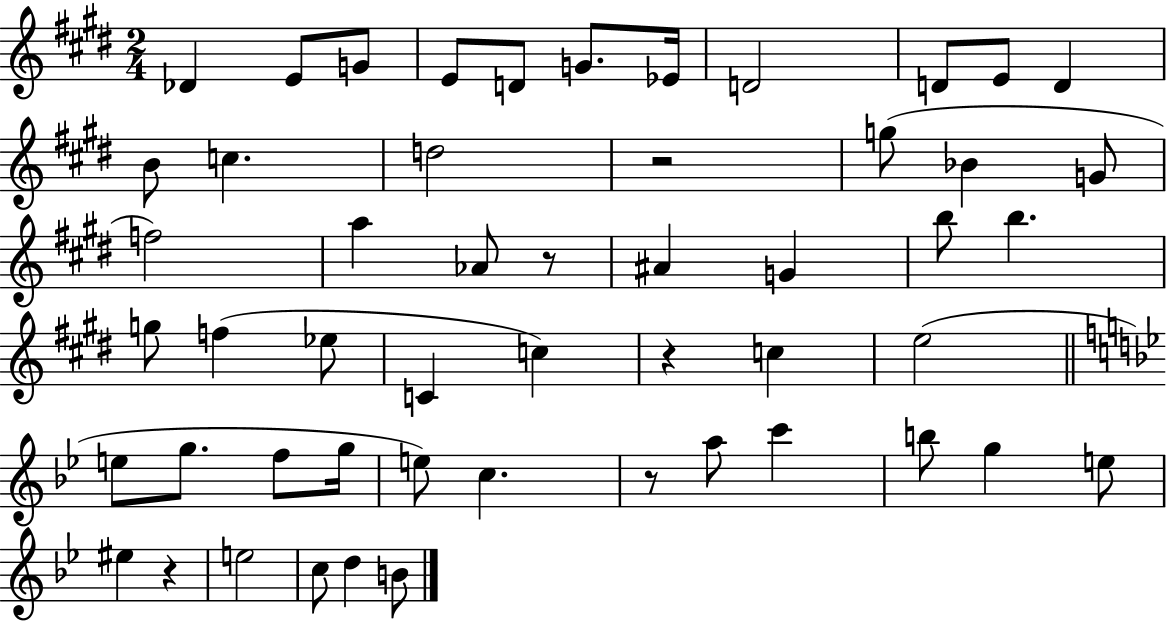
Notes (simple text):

Db4/q E4/e G4/e E4/e D4/e G4/e. Eb4/s D4/h D4/e E4/e D4/q B4/e C5/q. D5/h R/h G5/e Bb4/q G4/e F5/h A5/q Ab4/e R/e A#4/q G4/q B5/e B5/q. G5/e F5/q Eb5/e C4/q C5/q R/q C5/q E5/h E5/e G5/e. F5/e G5/s E5/e C5/q. R/e A5/e C6/q B5/e G5/q E5/e E#5/q R/q E5/h C5/e D5/q B4/e